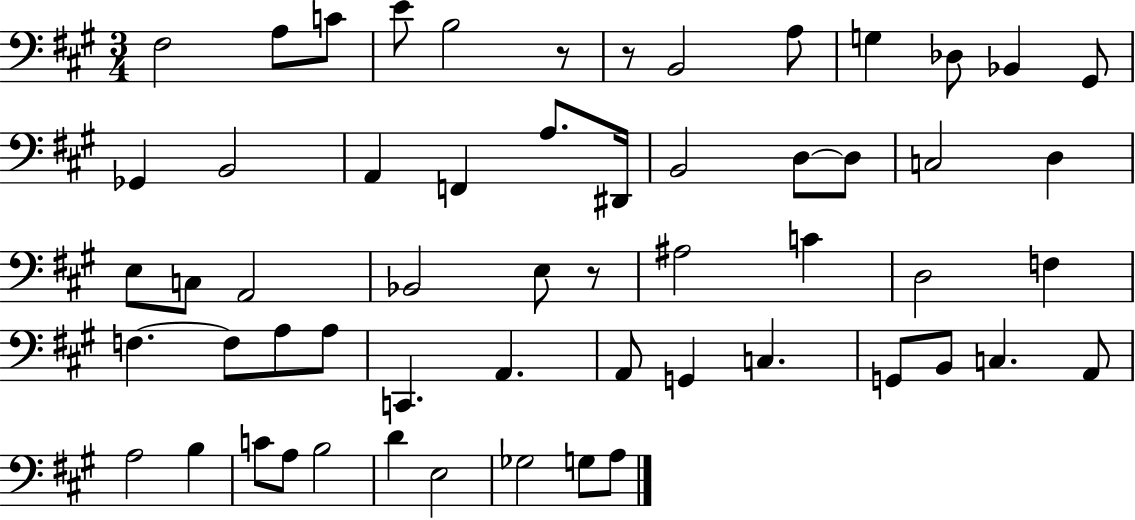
F#3/h A3/e C4/e E4/e B3/h R/e R/e B2/h A3/e G3/q Db3/e Bb2/q G#2/e Gb2/q B2/h A2/q F2/q A3/e. D#2/s B2/h D3/e D3/e C3/h D3/q E3/e C3/e A2/h Bb2/h E3/e R/e A#3/h C4/q D3/h F3/q F3/q. F3/e A3/e A3/e C2/q. A2/q. A2/e G2/q C3/q. G2/e B2/e C3/q. A2/e A3/h B3/q C4/e A3/e B3/h D4/q E3/h Gb3/h G3/e A3/e